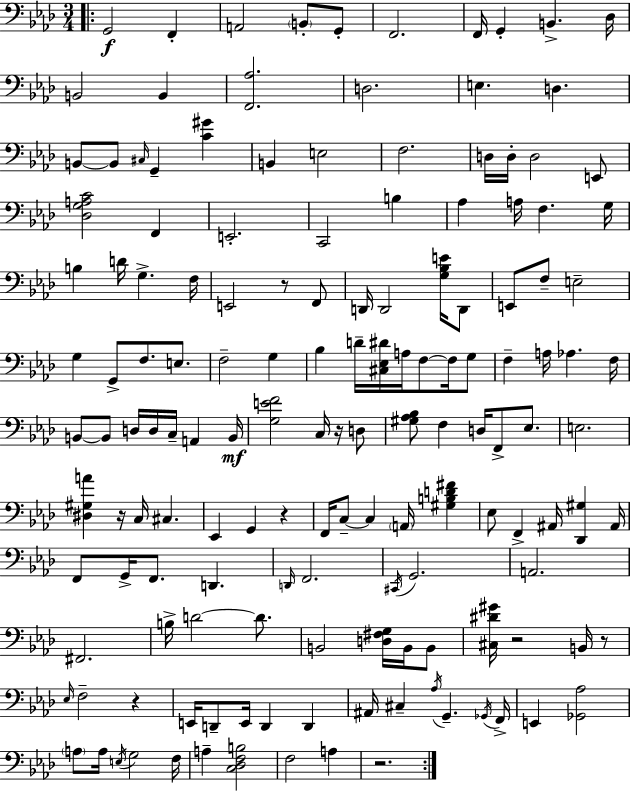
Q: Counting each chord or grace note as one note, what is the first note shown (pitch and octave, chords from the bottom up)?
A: G2